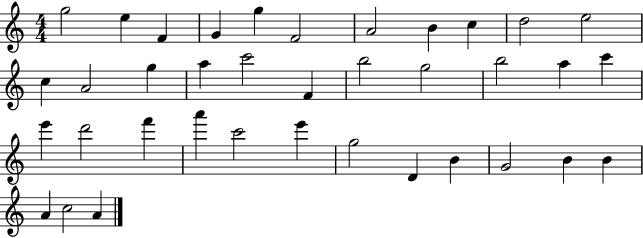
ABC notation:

X:1
T:
M:4/4
L:1/8
K:C
g4 e2 F2 | G2 g2 F4 | A4 B2 c2 | d4 e4 |
c2 A4 g2 | a2 c'4 F2 | b4 g4 | b4 a2 c'2 |
e'2 d'4 f'2 | a'2 c'4 e'2 | g4 D2 B2 | G4 B2 B2 |
A2 c4 A2 |]